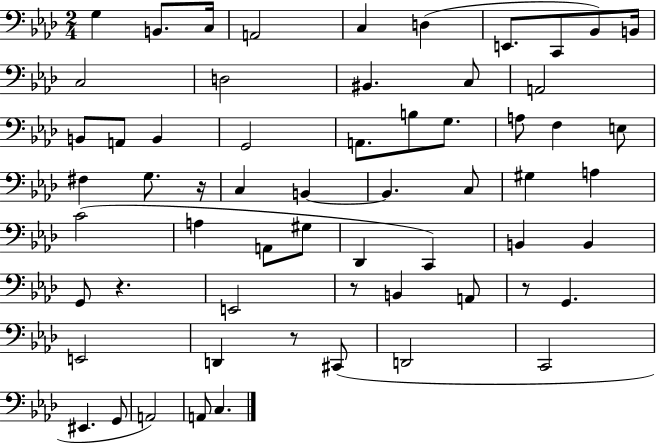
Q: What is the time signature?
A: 2/4